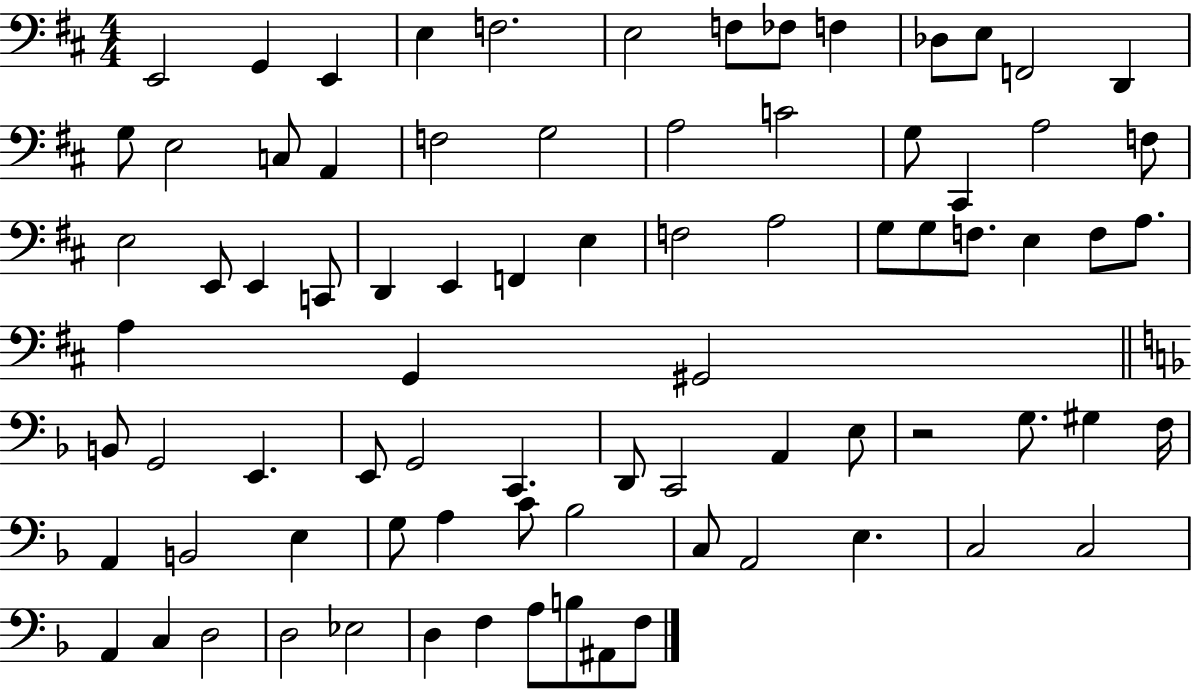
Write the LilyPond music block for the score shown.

{
  \clef bass
  \numericTimeSignature
  \time 4/4
  \key d \major
  e,2 g,4 e,4 | e4 f2. | e2 f8 fes8 f4 | des8 e8 f,2 d,4 | \break g8 e2 c8 a,4 | f2 g2 | a2 c'2 | g8 cis,4 a2 f8 | \break e2 e,8 e,4 c,8 | d,4 e,4 f,4 e4 | f2 a2 | g8 g8 f8. e4 f8 a8. | \break a4 g,4 gis,2 | \bar "||" \break \key d \minor b,8 g,2 e,4. | e,8 g,2 c,4. | d,8 c,2 a,4 e8 | r2 g8. gis4 f16 | \break a,4 b,2 e4 | g8 a4 c'8 bes2 | c8 a,2 e4. | c2 c2 | \break a,4 c4 d2 | d2 ees2 | d4 f4 a8 b8 ais,8 f8 | \bar "|."
}